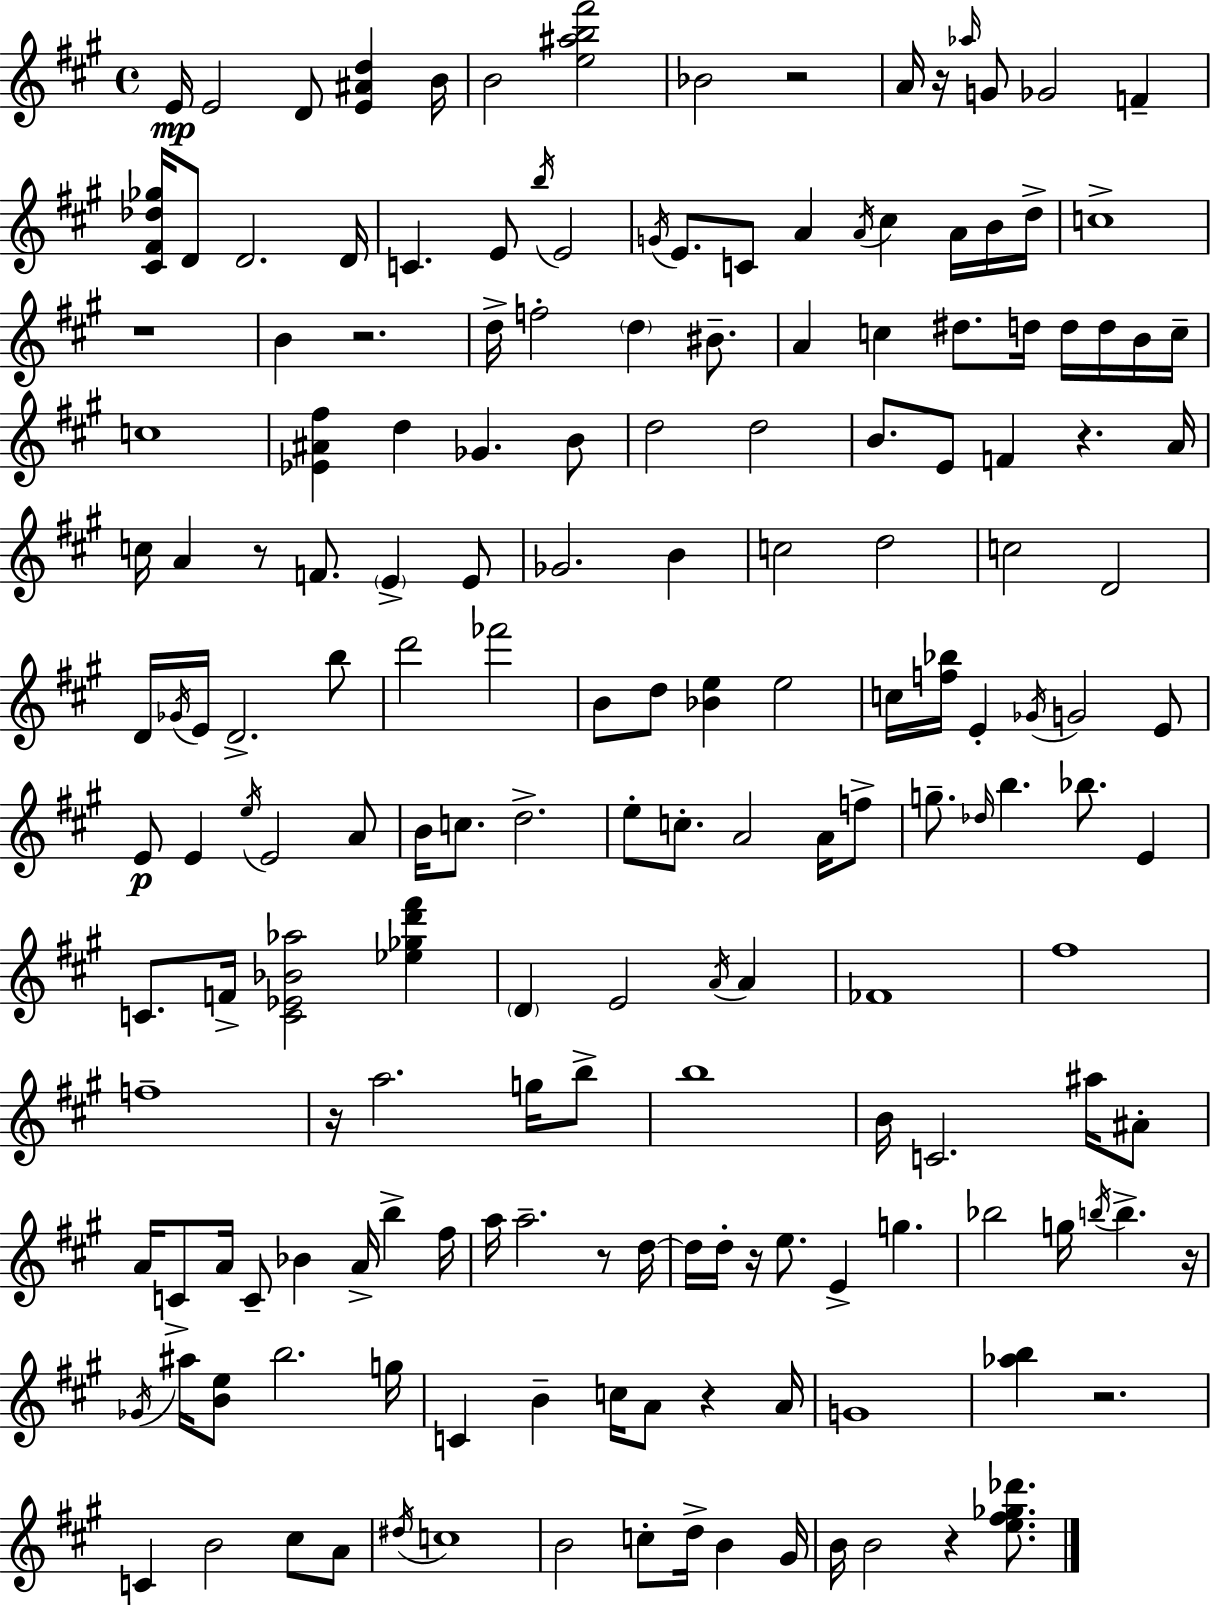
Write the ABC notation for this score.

X:1
T:
M:C
L:1/8
K:A
!mp!E/2 E4 D [E^Ad]2 B/2 | B4 [e^abf']4 | _B4 z4 | A/2 z/2 {_a/2} =G _G4 !tenuto!=F2 |
[CF_d_g]/2 =D =D6 =D/2 | =C3 E {/b/2} E4 | {/=G/2} E3/2 =C A2 {/A/2} ^c2 A/2 B/2 !accent!d/2 | !accent!=c8 |
z8 | B2 z6 | !accent!d/2 .=f4 d2 !tenuto!^B3/2 | A2 =c2 ^d3/2 =d/2 =d/2 =d/2 B/2 !tenuto!=c/2 |
=c8 | [_E^Af]2 d2 _G3 B | d4 d4 | B3/2 E =F2 z3 A/2 |
=c/2 A2 z =F3/2 !accent!E2 E | _G6 B2 | =c4 d4 | =c4 D4 |
D/2 {/_G/2} E/2 !accent!D6 b | d'4 _f'4 | B d [_Be]2 e4 | =c/2 [=f_b]/2 .E2 {/_G/2} =G4 E |
!p!E E2 {/e/2} E4 A | B/2 =c3/2 !accent!d6 | .e .=c3/2 A4 A/2 !accent!=f | !tenuto!=g3/2 {_d/2} b3 _b3/2 E2 |
=C3/2 !accent!=F/2 [=C_E_B_a]4 [_e_gd'^f']2 | D2 E4 {/A/2} A2 | _F8 | f8 |
!tenuto!=f8 | z/2 a6 =g/2 !accent!b | b8 | B/2 =C6 ^a/2 .^A |
A/2 !accent!=C A/2 !tenuto!=C _B2 !accent!A/2 !accent!=b2 f/2 | a/2 !tenuto!a6 z d/2- | d/2 .d/2 z/2 e3/2 !accent!E2 =g3 | _b4 =g/2 {/=b/2} !accent!=b3 z/2 |
{/_G/2} ^a/2 [Be] b6 =g/2 | =C2 !tenuto!B2 =c/2 A z2 A/2 | =G8 | [_ab]2 z6 |
=C2 B4 ^c A | {/^d/2} =c8 | B4 .=c !accent!d/2 B2 G/2 | B/2 B4 z2 [ef_g_d']3/2 |]